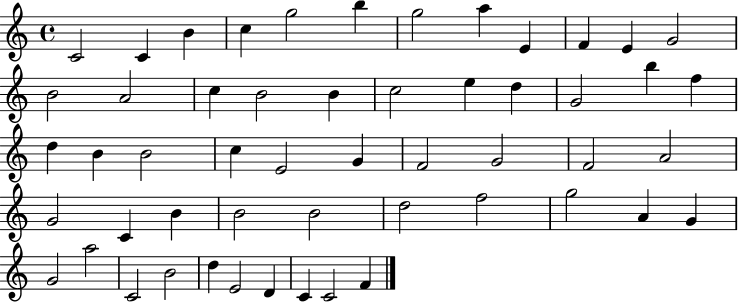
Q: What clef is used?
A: treble